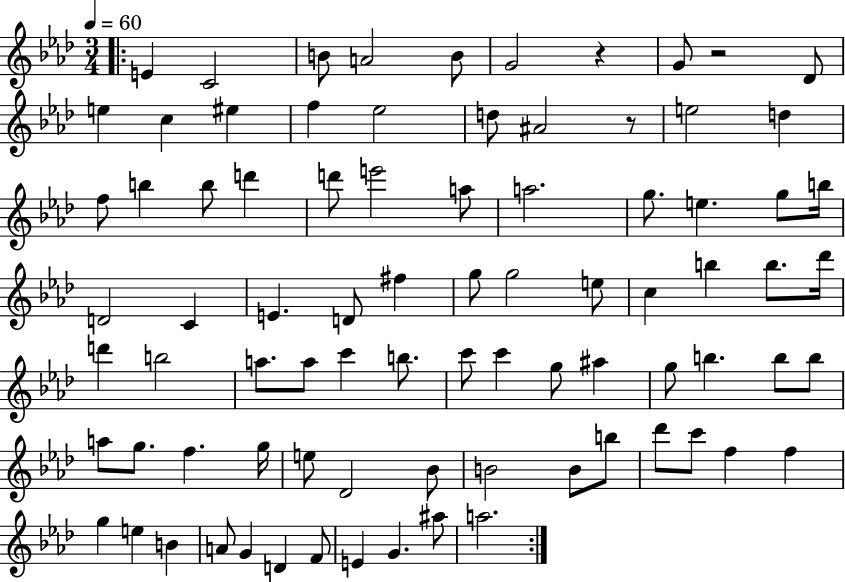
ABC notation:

X:1
T:
M:3/4
L:1/8
Q:1/4=60
K:Ab
|: =E2 C4 | =B =A4 =B | G4 z2 | G z4 D |
=e2 c2 ^e2 | f2 e4 | =d ^A4 z | =e4 =d2 |
f =b2 =b =d'2 | =d' =e'4 =a | =a6 | g3/2 =e3 g =b/2 |
=D4 C2 | =E3 =D ^f2 | g g4 =e | c2 =b2 =b3/2 d'/2 |
=d'2 =b4 | =a3/2 =a c'2 =b3/2 | c' c'2 g ^a2 | g =b3 =b =b |
=a g3/2 f3 g/2 | =e D4 B | =B4 =B =b | d' c' f2 f2 |
g2 =e2 =B2 | =A G2 =D2 F | =E2 G3 ^a | =a6 :|